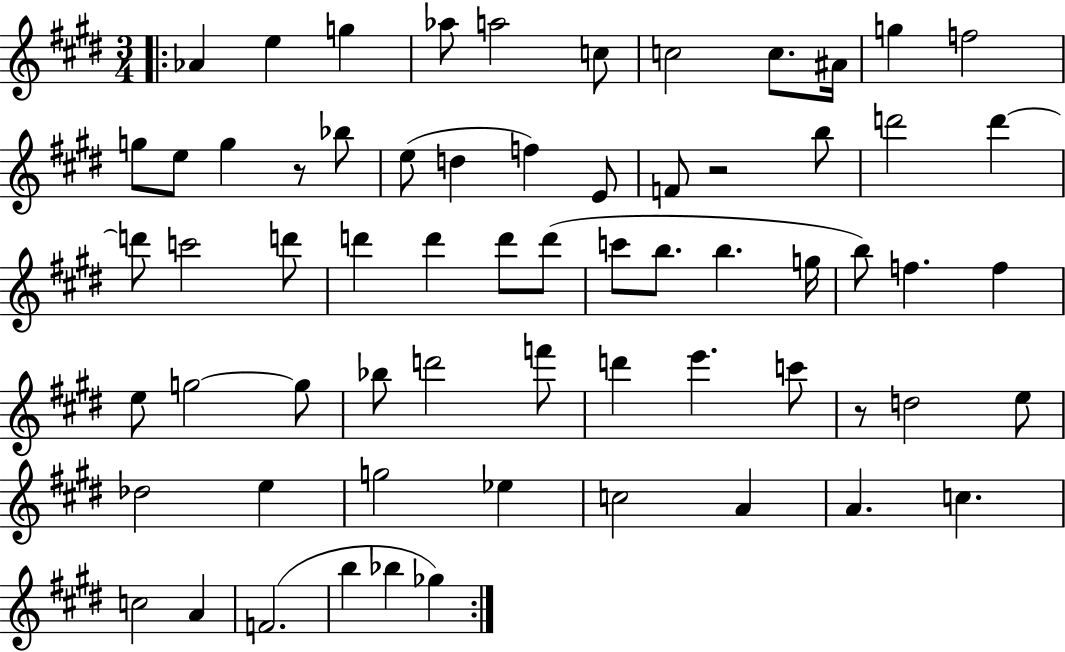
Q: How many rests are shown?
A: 3